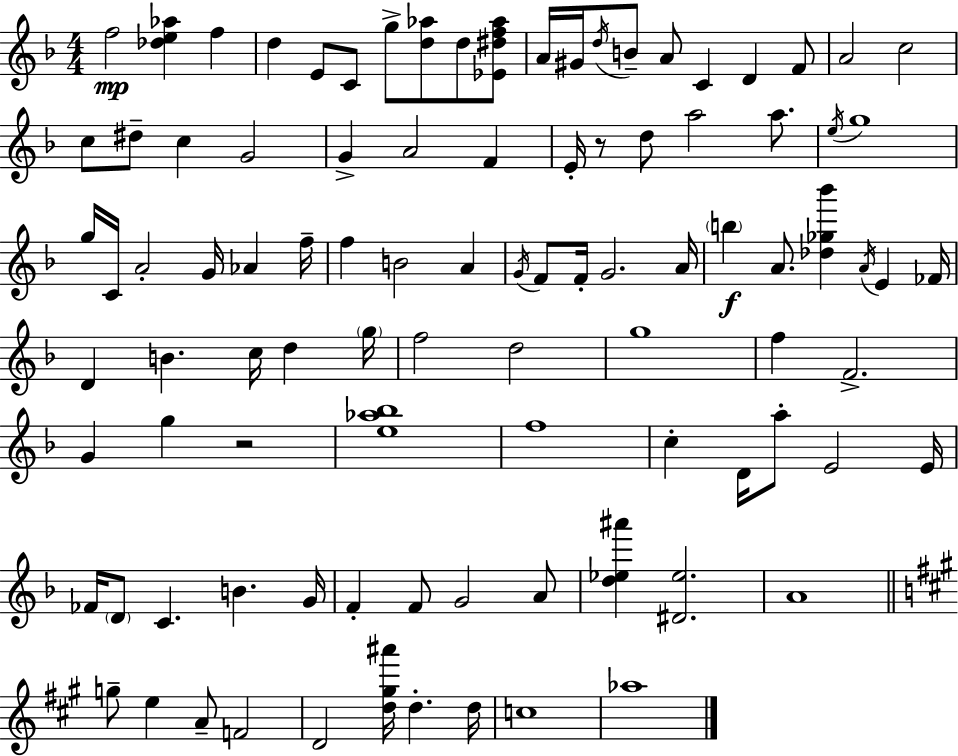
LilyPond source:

{
  \clef treble
  \numericTimeSignature
  \time 4/4
  \key f \major
  f''2\mp <des'' e'' aes''>4 f''4 | d''4 e'8 c'8 g''8-> <d'' aes''>8 d''8 <ees' dis'' f'' aes''>8 | a'16 gis'16 \acciaccatura { d''16 } b'8-- a'8 c'4 d'4 f'8 | a'2 c''2 | \break c''8 dis''8-- c''4 g'2 | g'4-> a'2 f'4 | e'16-. r8 d''8 a''2 a''8. | \acciaccatura { e''16 } g''1 | \break g''16 c'16 a'2-. g'16 aes'4 f''16-- | f''4 b'2 a'4 | \acciaccatura { g'16 } f'8 f'16-. g'2. a'16 | \parenthesize b''4\f a'8. <des'' ges'' bes'''>4 \acciaccatura { a'16 } e'4 fes'16 | \break d'4 b'4. c''16 d''4 \parenthesize g''16 | f''2 d''2 | g''1 | f''4 f'2.-> | \break g'4 g''4 r2 | <e'' aes'' bes''>1 | f''1 | c''4-. d'16 a''8-. e'2 e'16 | \break fes'16 \parenthesize d'8 c'4. b'4. g'16 | f'4-. f'8 g'2 a'8 | <d'' ees'' ais'''>4 <dis' ees''>2. | a'1 | \break \bar "||" \break \key a \major g''8-- e''4 a'8-- f'2 | d'2 <d'' gis'' ais'''>16 d''4.-. d''16 | c''1 | aes''1 | \break \bar "|."
}